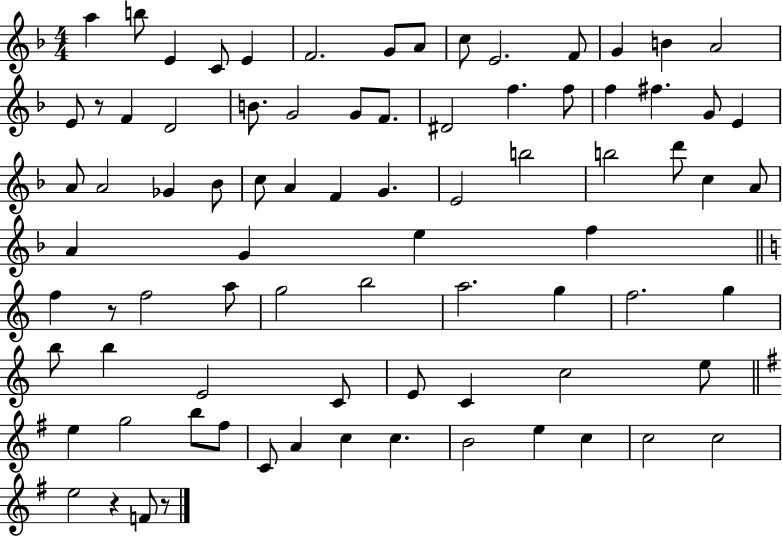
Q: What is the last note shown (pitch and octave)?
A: F4